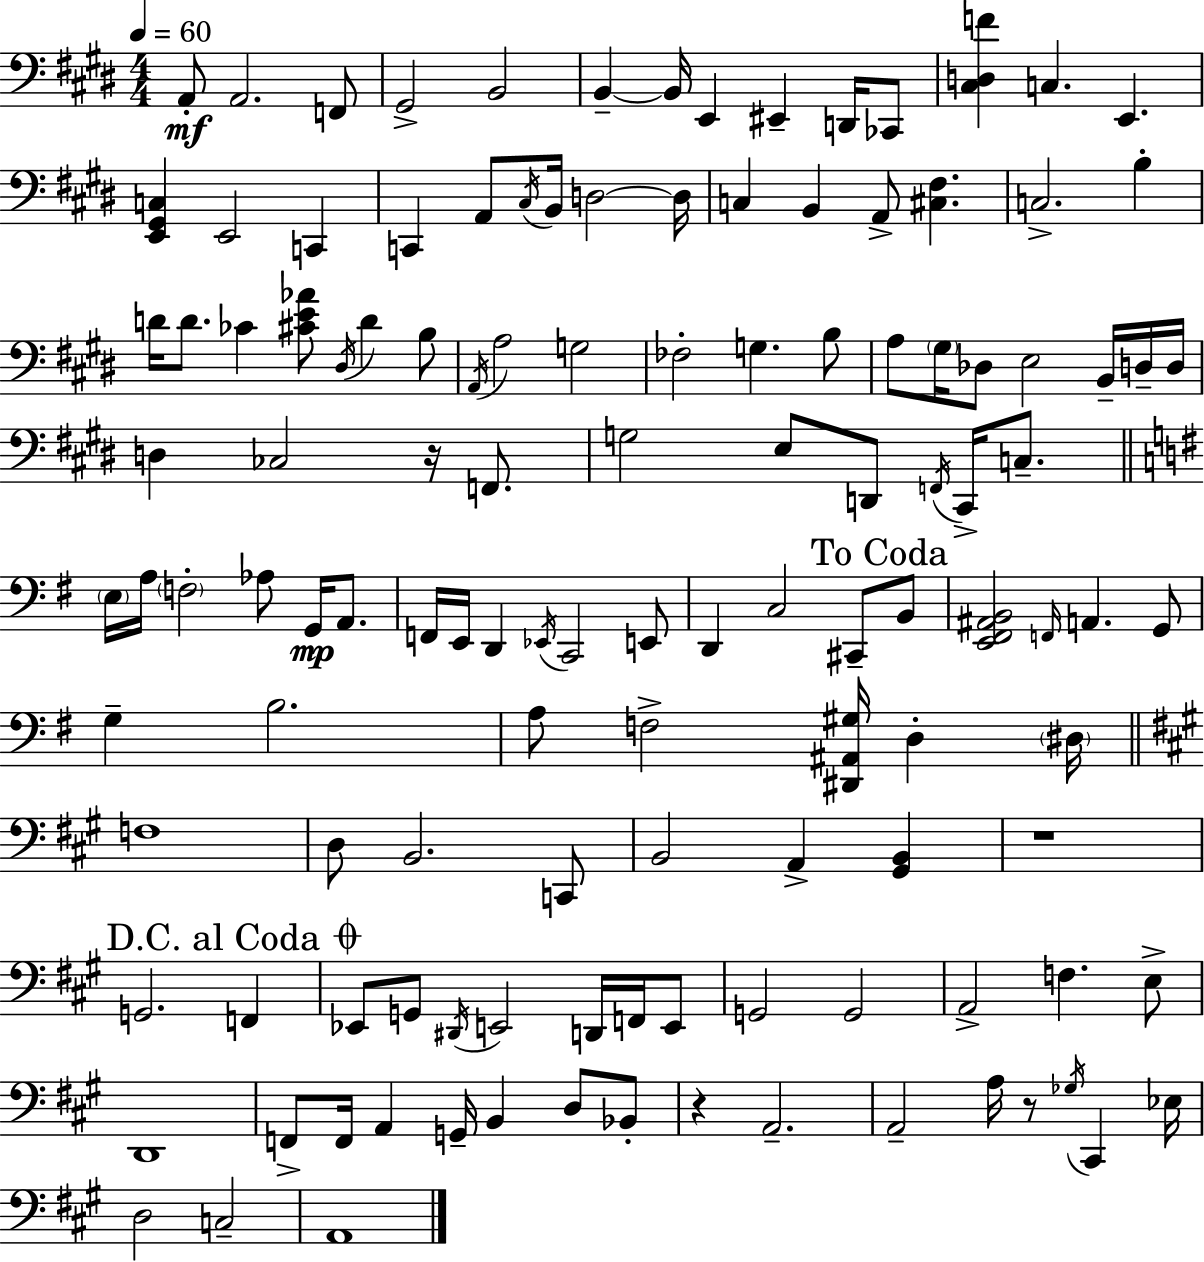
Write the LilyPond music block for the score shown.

{
  \clef bass
  \numericTimeSignature
  \time 4/4
  \key e \major
  \tempo 4 = 60
  a,8-.\mf a,2. f,8 | gis,2-> b,2 | b,4--~ b,16 e,4 eis,4-- d,16 ces,8 | <cis d f'>4 c4. e,4. | \break <e, gis, c>4 e,2 c,4 | c,4 a,8 \acciaccatura { cis16 } b,16 d2~ d16 | c4 b,4 a,8-> <cis fis>4. | c2.-> b4-. | \break d'16 d'8. ces'4 <cis' e' aes'>8 \acciaccatura { dis16 } d'4 b8 | \acciaccatura { a,16 } a2 g2 | fes2-. g4. b8 | a8 \parenthesize gis16 des8 e2 b,16-- d16-- d16 | \break d4 ces2 r16 f,8. | g2 e8 d,8 \acciaccatura { f,16 } cis,16-> c8.-- | \bar "||" \break \key g \major \parenthesize e16 a16 \parenthesize f2-. aes8 g,16\mp a,8. | f,16 e,16 d,4 \acciaccatura { ees,16 } c,2 e,8 | d,4 c2 cis,8-- b,8 | \once \override Score.RehearsalMark.break-visibility = #begin-of-line-invisible \once \override Score.RehearsalMark.self-alignment-X = #RIGHT \mark "To Coda" <e, fis, ais, b,>2 \grace { f,16 } a,4. g,8 | \break g4-- b2. | a8 f2-> <dis, ais, gis>16 d4-. \parenthesize dis16 | \bar "||" \break \key a \major f1 | d8 b,2. c,8 | b,2 a,4-> <gis, b,>4 | r1 | \break g,2. f,4 | \once \override Score.RehearsalMark.break-visibility = #begin-of-line-invisible \once \override Score.RehearsalMark.self-alignment-X = #RIGHT \mark "D.C. al Coda" <>^\markup { \musicglyph "scripts.coda" } ees,8 g,8 \acciaccatura { dis,16 } e,2 d,16 f,16 e,8 | g,2 g,2 | a,2-> f4. e8-> | \break d,1 | f,8-> f,16 a,4 g,16-- b,4 d8 bes,8-. | r4 a,2.-- | a,2-- a16 r8 \acciaccatura { ges16 } cis,4 ees16 | \break d2 c2-- | a,1 | \bar "|."
}